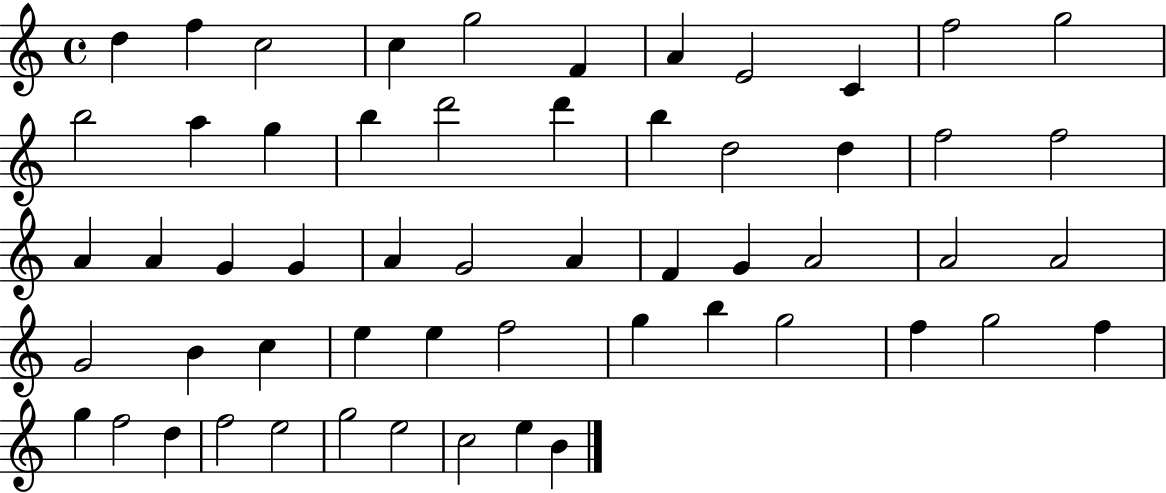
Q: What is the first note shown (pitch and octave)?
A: D5